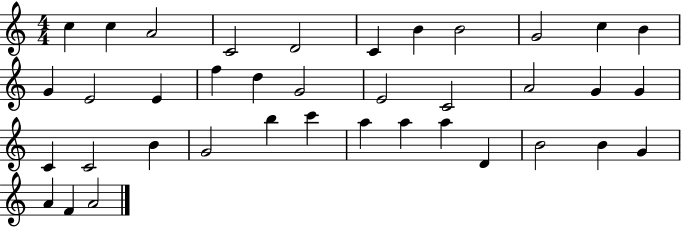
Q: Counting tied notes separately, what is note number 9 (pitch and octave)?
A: G4